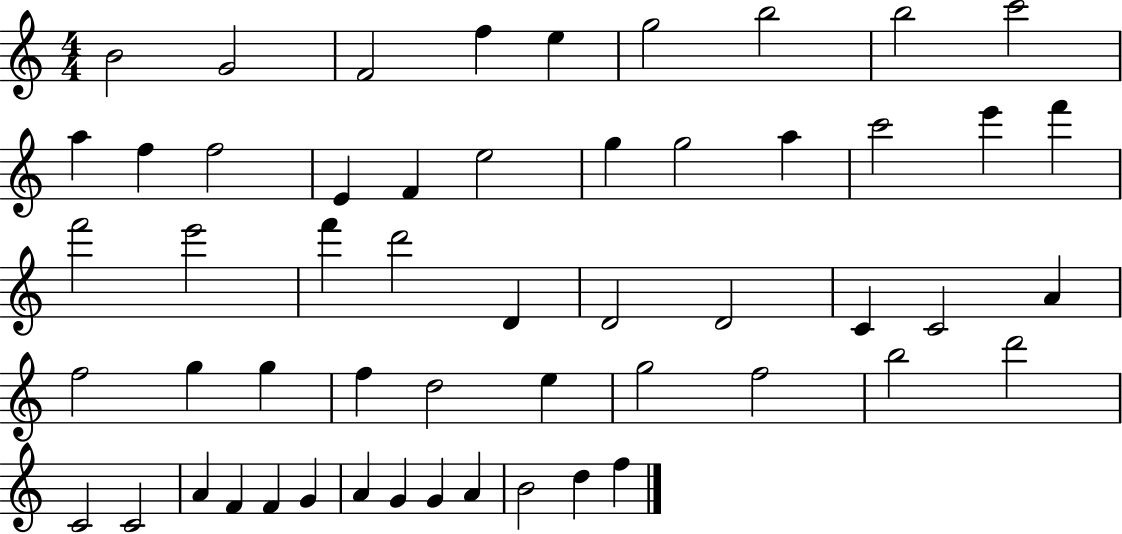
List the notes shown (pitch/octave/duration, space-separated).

B4/h G4/h F4/h F5/q E5/q G5/h B5/h B5/h C6/h A5/q F5/q F5/h E4/q F4/q E5/h G5/q G5/h A5/q C6/h E6/q F6/q F6/h E6/h F6/q D6/h D4/q D4/h D4/h C4/q C4/h A4/q F5/h G5/q G5/q F5/q D5/h E5/q G5/h F5/h B5/h D6/h C4/h C4/h A4/q F4/q F4/q G4/q A4/q G4/q G4/q A4/q B4/h D5/q F5/q